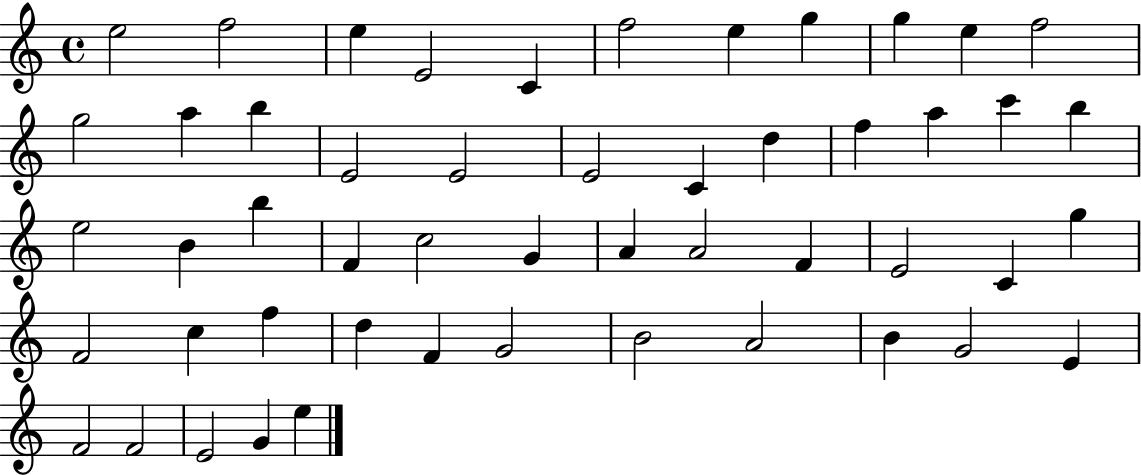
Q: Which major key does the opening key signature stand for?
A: C major